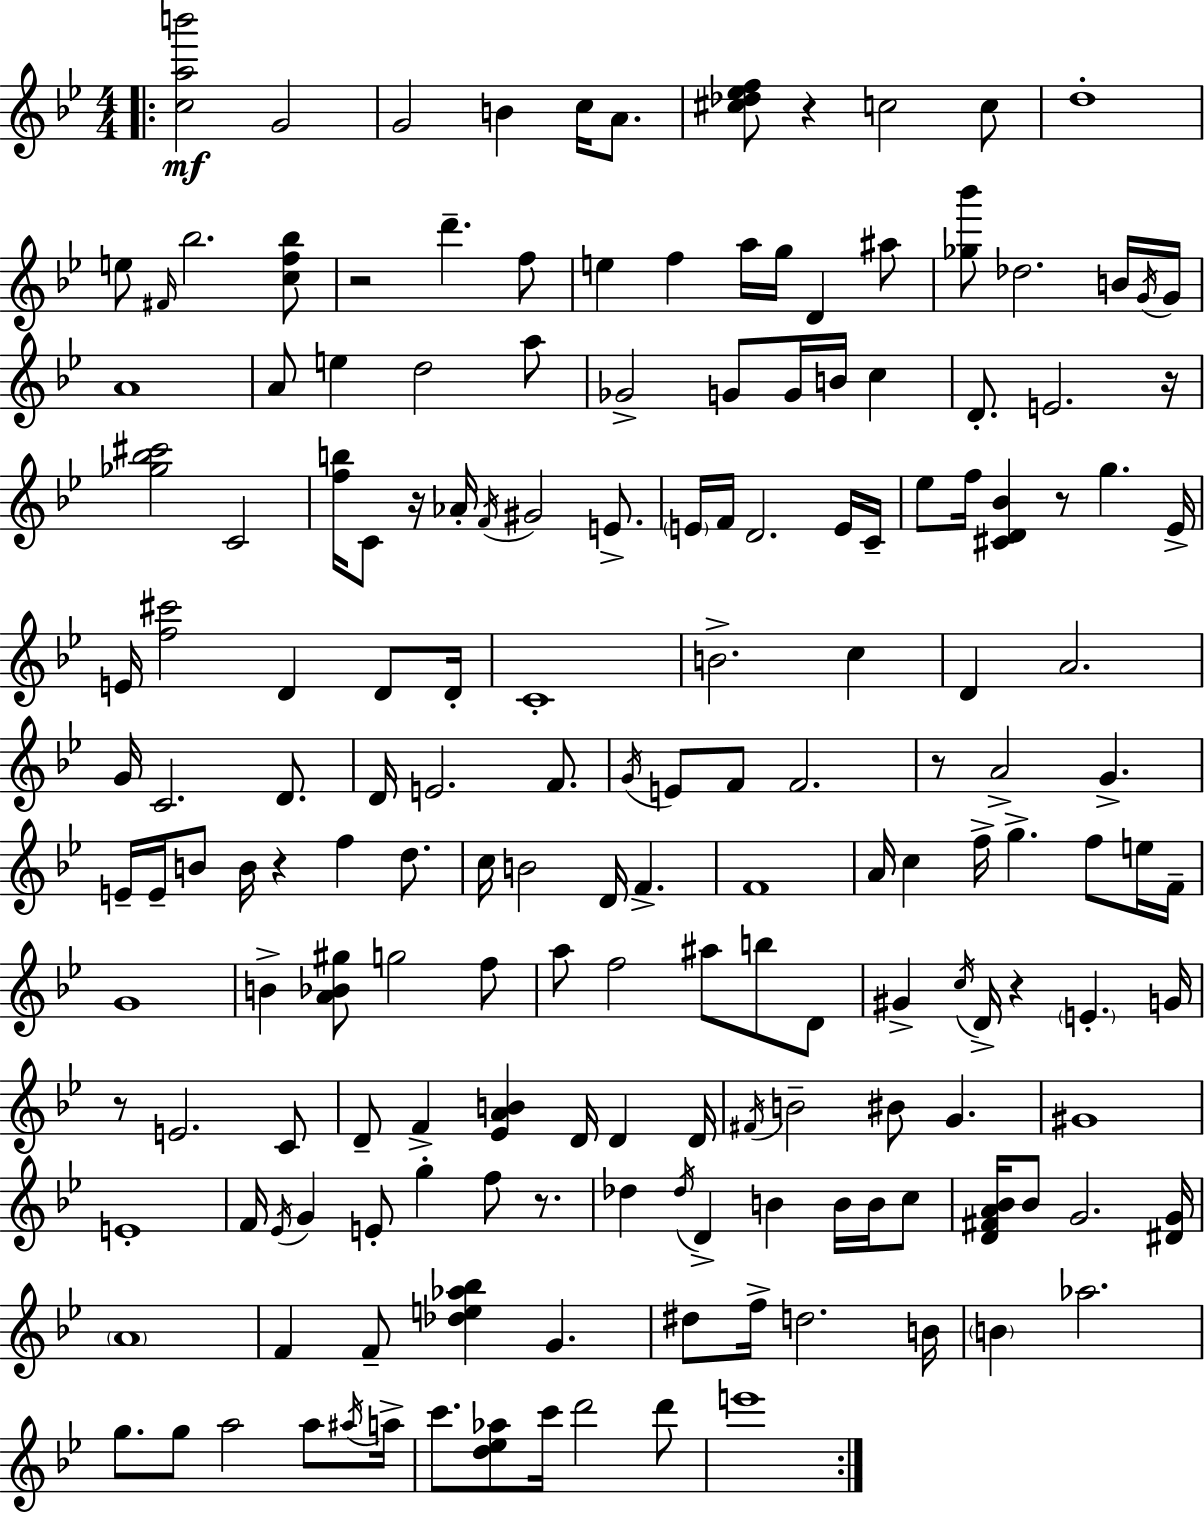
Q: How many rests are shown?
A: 10